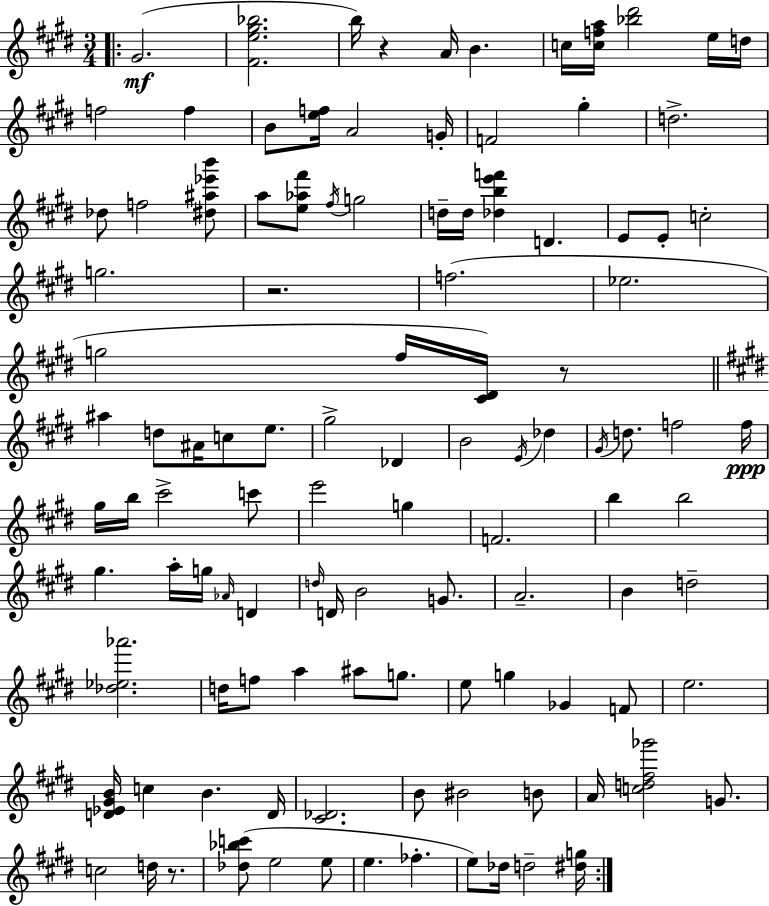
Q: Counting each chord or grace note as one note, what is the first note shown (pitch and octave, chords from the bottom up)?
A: G#4